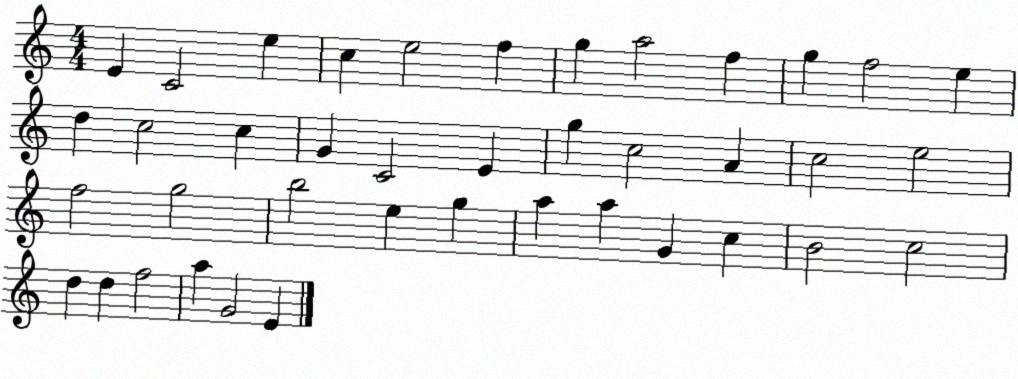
X:1
T:
M:4/4
L:1/8
K:C
E2 C4 e2 | c2 e4 f2 | g2 a4 f2 | g2 f4 e2 |
d2 c4 c2 | G2 C4 E2 | g2 c4 A2 | c4 e4 |
f4 g4 | b4 e2 g2 | a2 a2 G2 c2 | B4 c4 |
d2 d2 f4 | a2 G4 E2 |]